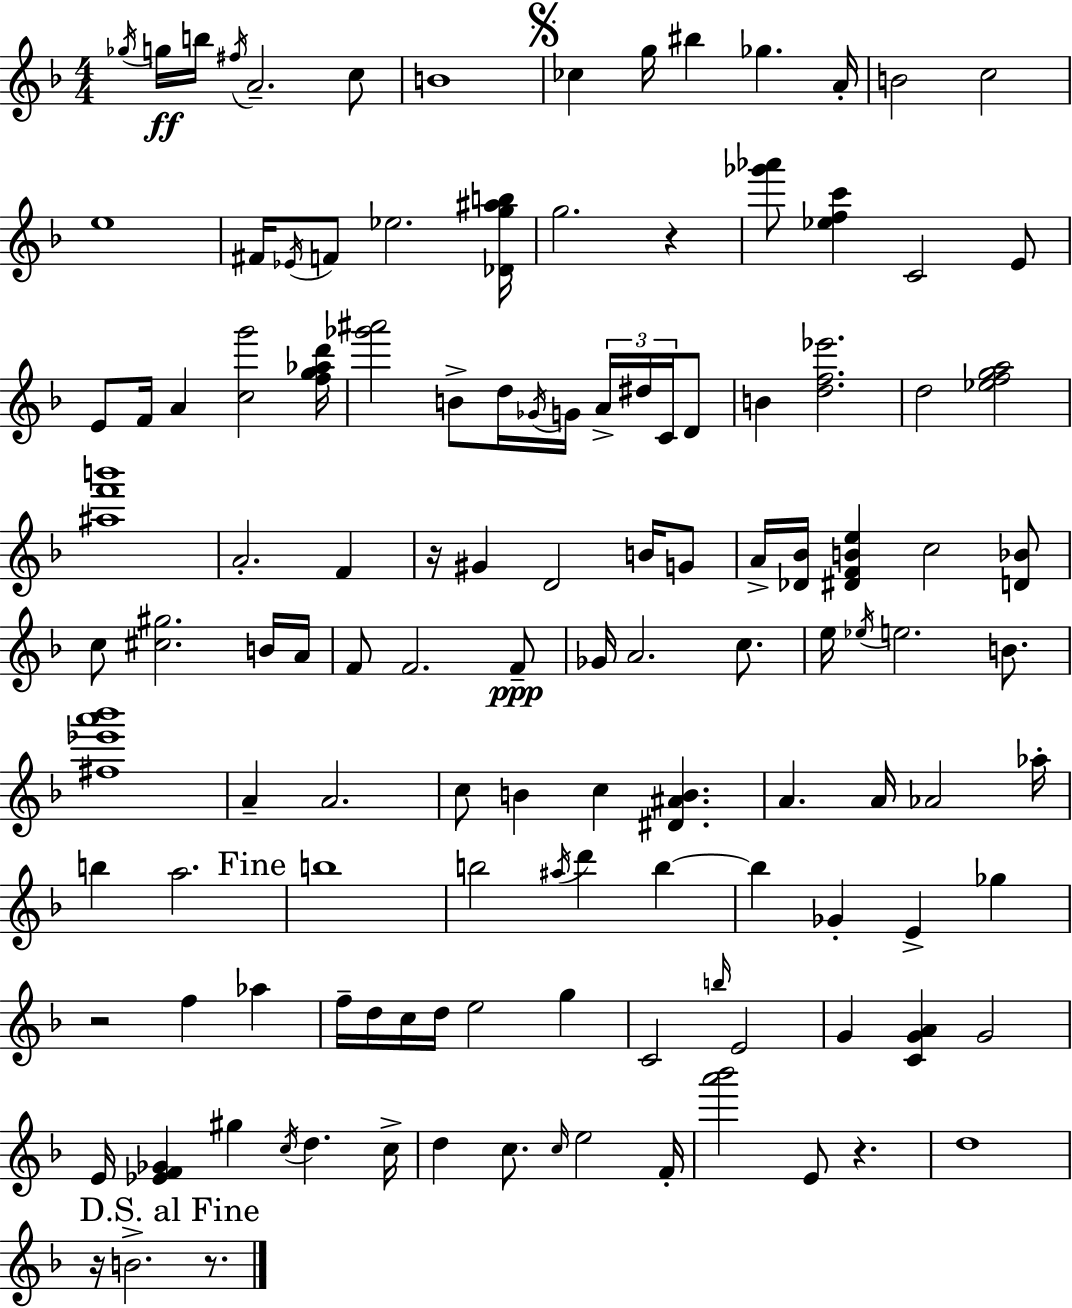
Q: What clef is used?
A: treble